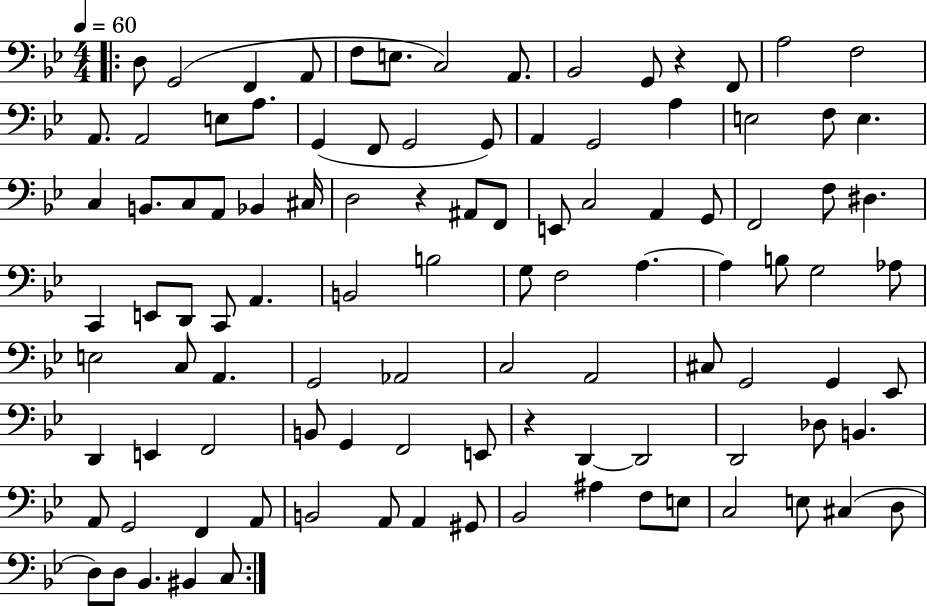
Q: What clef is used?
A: bass